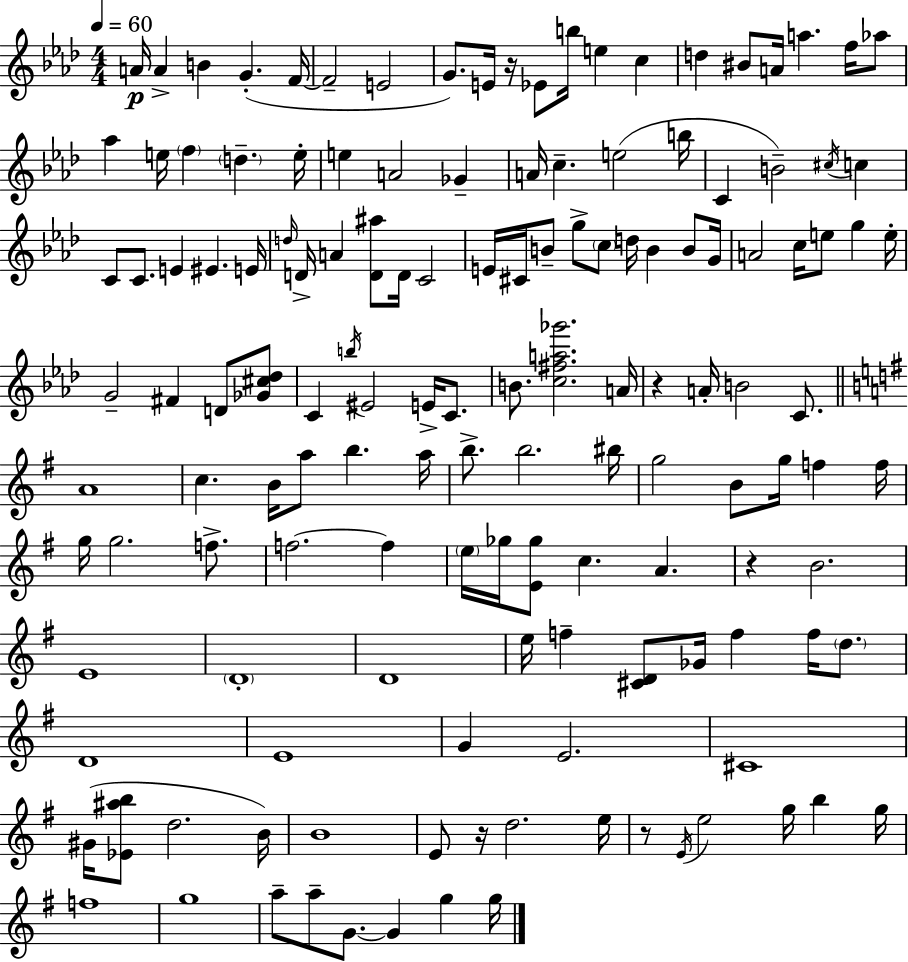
X:1
T:
M:4/4
L:1/8
Q:1/4=60
K:Fm
!p!=A/2 !accent!=A2 =B2 (.G3 F/2- | !tenuto!F4 =E4 | G3/2) =E/2 z/2 _E =b/2 =e2 c2 | =d2 ^B =A/2 =a3 f/2 _a |
a2 =e/2 f2 !tenuto!=d3 .=e/2 | =e2 =A4 !tenuto!_G2 | =A/2 !tenuto!c3 (=e4 =b/2 | C2 !tenuto!=B4) {/^c/2} =c2 |
C C3/2 =E2 ^E3 =E/2 | {=d/2} !accent!=D/2 =A2 [=D^a] =D/2 C4 | =E/2 ^C/2 !tenuto!=B !accent!g =c =d/2 =B2 =B G/2 | =A4 c/2 =e g2 .=e/2 |
!tenuto!G4 ^F2 =D [_G^c_d] | C2 {/=b/2} ^E4 !accent!=E/2 C3/2 | =B3/2 [c^f=a_g']6 =A/2 | z2 .=A/2 =B4 C3/2 ||
K:G
A8 | c3 B/2 a b3 a/2 | !accent!b3/2 b6 ^b/2 | g4 B g/2 =f2 =f/2 |
g/2 g6 !accent!=f3/2 | =f6- =f2 | e/2 _g/2 [E_g] c3 A3 | z2 B6 |
E8 | .D8 | D8 | e/2 !tenuto!=f2 [^CD] _G/2 =f2 =f/2 d3/2 |
D8 | E8 | G2 E6 | ^C8 |
(^G/2 [_E^ab] d6 B/2) | B8 | E z/2 d6 e/2 | z {/E/2} e4 g/2 b2 g/2 |
=f8 | g8 | !tenuto!a !tenuto!a G3/2- G2 g2 g/2 |]